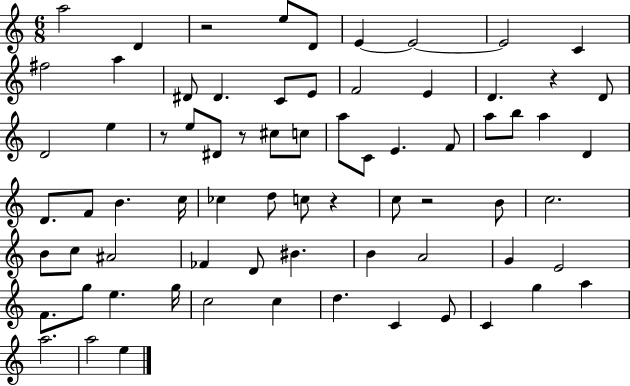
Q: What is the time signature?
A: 6/8